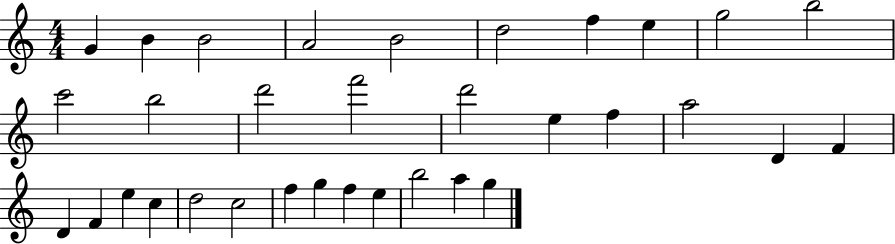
{
  \clef treble
  \numericTimeSignature
  \time 4/4
  \key c \major
  g'4 b'4 b'2 | a'2 b'2 | d''2 f''4 e''4 | g''2 b''2 | \break c'''2 b''2 | d'''2 f'''2 | d'''2 e''4 f''4 | a''2 d'4 f'4 | \break d'4 f'4 e''4 c''4 | d''2 c''2 | f''4 g''4 f''4 e''4 | b''2 a''4 g''4 | \break \bar "|."
}